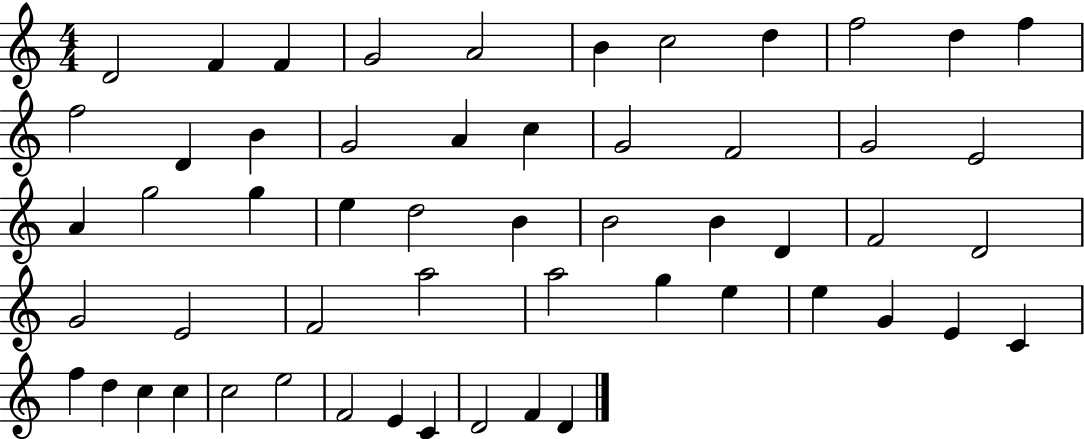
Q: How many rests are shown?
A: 0